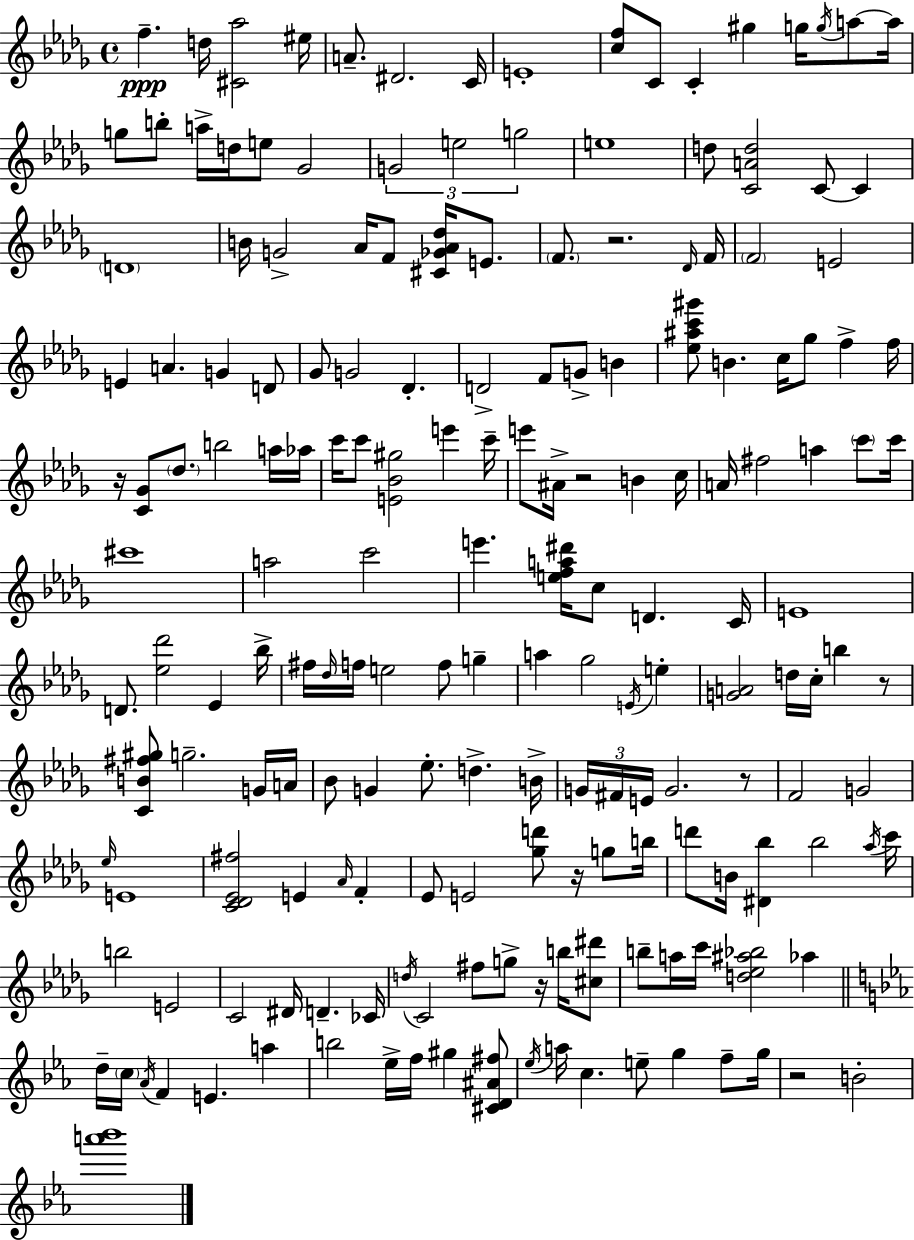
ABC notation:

X:1
T:
M:C
L:1/8
K:Bbm
!ppp!!tenuto!f3 =d/2 [^Ca]4 ^e/2 | !tenuto!=A3/2 ^D6 C/2 | .=E8 | [cf] C .C2 ^g2 =g/2 {/=g/2} =a- =a/2 |
=g .=b !accent!=a/2 =d/2 =e _G4 | (3=G4 =e4 =g4 | =e8 | =d [C=A=d]4 C- C2 |
=D8 | =B/2 !accent!=G4 A/2 F [^C_GAd]/2 =E3/2 | F3/2 z6 {D/2} F/2 | F4 =E4 |
=E2 =A3 =G2 =D | G =G4 .D3 | !accent!=D4 F !accent!=G =B2 | [e^ac'^g'] =B3 c/2 _g !accent!f2 f/2 |
z/2 [CG] d3/2 =b4 =a/2 _a/2 | c'/2 c' [=EB^g]4 =e'2 !tenuto!c'/2 | =e' !accent!^A/2 z4 =B2 c/2 | =A/2 ^f4 =a2 c' c'/2 |
^c'8 | =a4 c'4 | =e'3 [=ef=a^d']/2 c =D3 C/2 | =E8 |
=D3/2 [e_d']4 E2 !accent!b/2 | ^f/2 {d/2} =f/2 =e4 =f !tenuto!=g2 | =a2 g4 {/=E/2} .=e2 | [=G=A]4 =d/2 .c/2 =b2 z |
[C=B^f^g] !tenuto!=g6 =G/2 =A/2 | B =G2 .e3/2 !accent!=d3 !accent!=B/2 | (3=G/2 ^F/2 =E/2 =G6 z | F4 =G4 |
{e/2} =E8 | [CDE^f]4 =E2 {A/2} .=F2 | E =E4 [g=d'] z/2 =g =b/2 | =d' =B/2 [^D_b]2 _b4 {/a/2} c'/2 |
=b4 =E4 | C4 ^D/2 !tenuto!=D3 _C/2 | {/=d/2} C4 ^f !accent!=g z/2 =b/2 [^c^d'] | !tenuto!=b =a/2 c'/2 [=de^a_b]4 _a2 ||
K:Eb
!tenuto!d/2 c/2 {/A/2} F2 =E3 =a2 | =b4 !accent!e/2 f/2 ^g2 [^CD^A^f] | {/e/2} =a/2 c3 !tenuto!=e g2 !tenuto!f g/2 | z4 .=B4 |
[=a'b']8 |]